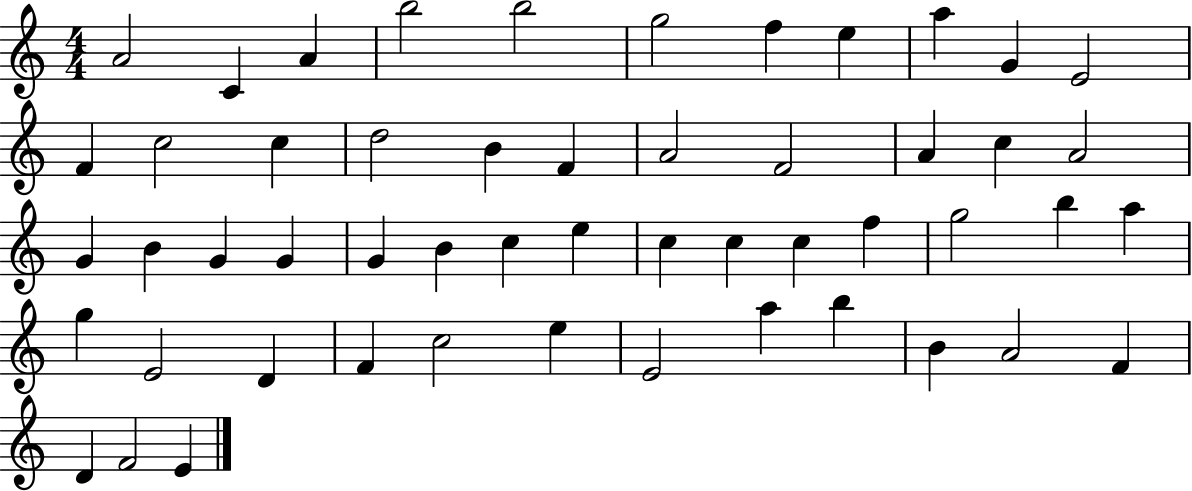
{
  \clef treble
  \numericTimeSignature
  \time 4/4
  \key c \major
  a'2 c'4 a'4 | b''2 b''2 | g''2 f''4 e''4 | a''4 g'4 e'2 | \break f'4 c''2 c''4 | d''2 b'4 f'4 | a'2 f'2 | a'4 c''4 a'2 | \break g'4 b'4 g'4 g'4 | g'4 b'4 c''4 e''4 | c''4 c''4 c''4 f''4 | g''2 b''4 a''4 | \break g''4 e'2 d'4 | f'4 c''2 e''4 | e'2 a''4 b''4 | b'4 a'2 f'4 | \break d'4 f'2 e'4 | \bar "|."
}